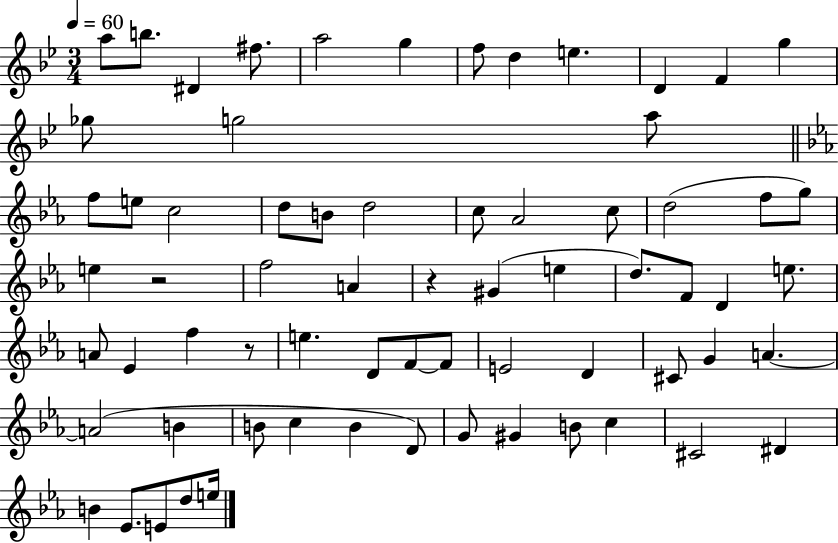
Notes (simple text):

A5/e B5/e. D#4/q F#5/e. A5/h G5/q F5/e D5/q E5/q. D4/q F4/q G5/q Gb5/e G5/h A5/e F5/e E5/e C5/h D5/e B4/e D5/h C5/e Ab4/h C5/e D5/h F5/e G5/e E5/q R/h F5/h A4/q R/q G#4/q E5/q D5/e. F4/e D4/q E5/e. A4/e Eb4/q F5/q R/e E5/q. D4/e F4/e F4/e E4/h D4/q C#4/e G4/q A4/q. A4/h B4/q B4/e C5/q B4/q D4/e G4/e G#4/q B4/e C5/q C#4/h D#4/q B4/q Eb4/e. E4/e D5/e E5/s